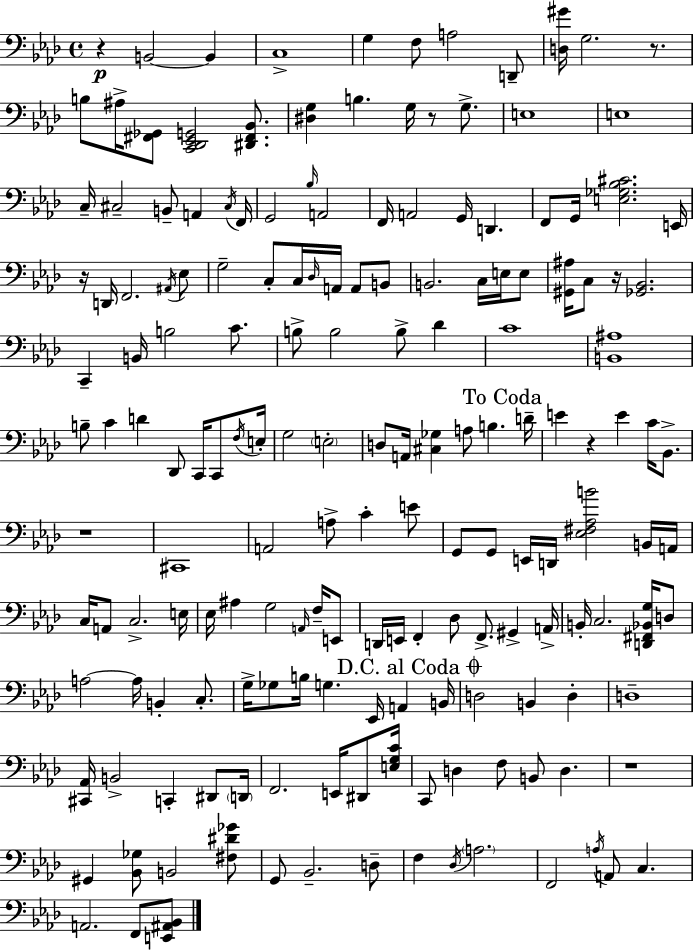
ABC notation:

X:1
T:
M:C
L:1/8
K:Ab clef=bass
!p!z2 =B,,4- =B,,2 | !accent!C,8 | G,2 F, =A,4 !tenuto!=D,, | [=D,^G]/2 =G,6 z3/2 |
=B, !accent!^A,/2 [^F,,_G,,] [C,,D,,E,,=G,,]4 [^D,,^F,,_B,,]3/2 | [^D,G,]2 =B,3 G,/2 z !accent!G,3/2 | =E,8 | =E,8 |
!tenuto!C,/2 !tenuto!^C,4 !tenuto!=B,, =A,,2 {/^C,/2} F,,/2 | G,,4 {B,/2} =A,,4 | F,,/2 =A,,4 G,,/2 =D,,3 | F,, G,,/2 [=E,_G,B,^C]6 =E,,/2 |
z/2 =D,,/2 F,,6 {/^A,,/2} E, | !tenuto!G,4 .C, C,/2 {D,/2} =A,,/2 =A,, =B,, | =B,,6 C,/2 =E,/2 =E, | [^G,,^A,]/2 C, z/2 [_G,,B,,]6 |
!tenuto!C,,2 =B,,/2 =B,4 C3/2 | !accent!=B, =B,4 !accent!=B, D2 | C8 | [=B,,^A,]8 |
!tenuto!=B, C2 =D2 _D,, C,,/2 C,, {/F,/2} .=E,/2 | G,4 .=E,4 | =D, =A,,/2 [^C,_G,]2 =A, =B,3 !tenuto!=D/2 "^To Coda"| =E2 z2 =E2 C/2 !accent!B,,3/2 |
z8 | ^C,,8 | =A,,4 !accent!=A, .C2 =E | G,, G,, =E,,/2 =D,,/2 [_E,^F,A,=B]4 =B,,/2 =A,,/2 |
C,/2 =A,, !accent!C,6 =E,/2 | E,/2 ^A,2 G,4 {=A,,/2} !tenuto!F,/2 =E,, | =D,,/2 =E,,/2 .F,,2 _D, !accent!F,,3/2 !accent!^G,,2 !accent!=A,,/2 | .=B,,/2 C,6 [=D,,^F,,_B,,G,]/2 =D, |
=A,4- =A,/2 .=B,,2 .C,3/2 | !accent!G,/2 _G, =B,/2 =G,3 E,,/2 =A,,2 =B,,/2 "^D.C. al Coda"| !coda!=D,4 =B,,2 .=D,2 | !tenuto!=D,8 |
[^C,,A,,]/2 !accent!=B,,4 .=C,,2 ^D,, =D,,/2 | F,,6 =E,,/2 ^D,, [=E,G,C]/2 | C,, =D,2 F, =B,, =D,3 | z8 |
^G,,2 [B,,_G,] =B,,4 [^F,^D_G] | G,, !tenuto!B,,6 !tenuto!=D, | F,2 {/D,/2} =A,6 | F,,4 {/=A,/2} =A,, C,3 |
=A,,6 F,, [=E,,^A,,B,,] |]